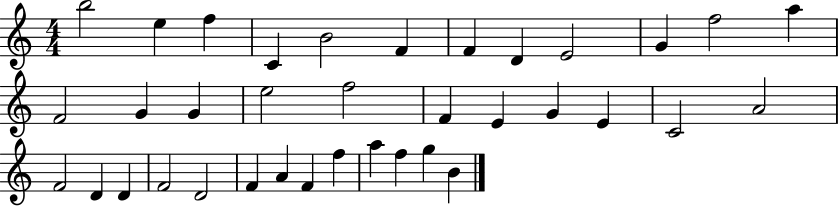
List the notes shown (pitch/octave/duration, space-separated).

B5/h E5/q F5/q C4/q B4/h F4/q F4/q D4/q E4/h G4/q F5/h A5/q F4/h G4/q G4/q E5/h F5/h F4/q E4/q G4/q E4/q C4/h A4/h F4/h D4/q D4/q F4/h D4/h F4/q A4/q F4/q F5/q A5/q F5/q G5/q B4/q